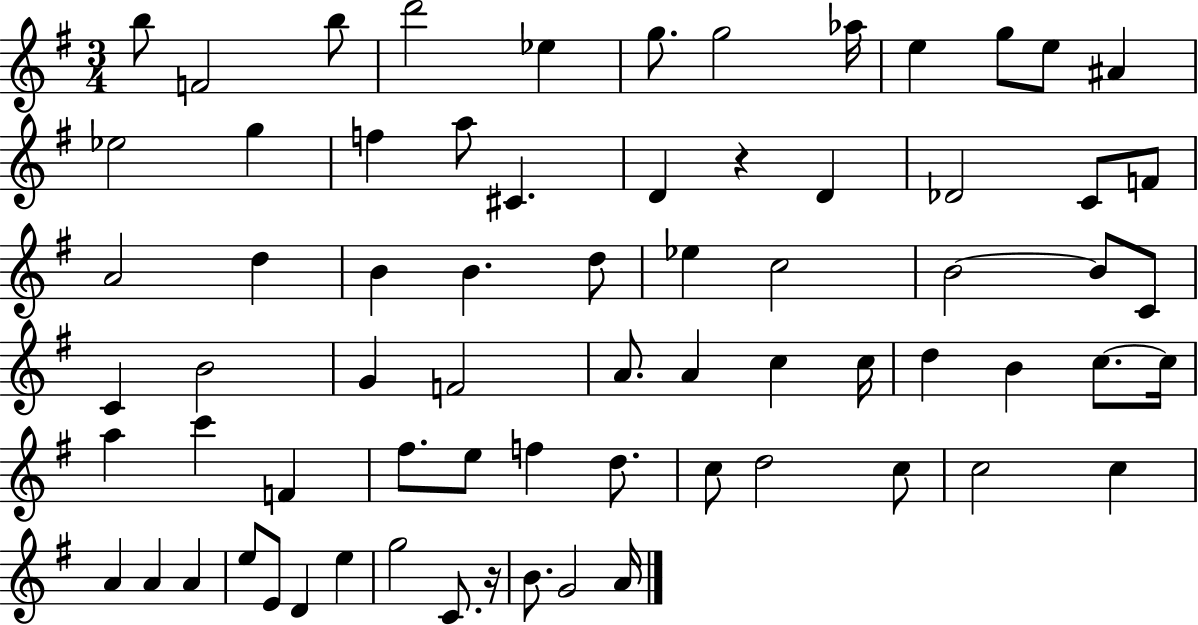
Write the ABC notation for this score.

X:1
T:
M:3/4
L:1/8
K:G
b =F4 b | d'4 _e2 | g3/2 g4 _a/2 | e2 g e ^A2 |
_e4 g2 | =f2 a ^C3 | D2 z2 D2 | _D4 C =F |
A4 d2 | B2 B3 d | _e2 c4 | B4- B C |
C2 B4 | G2 =F4 | A3/2 A2 c2 c/2 | d2 B2 c3/2- c/2 |
a2 c'2 =F2 | f3/2 e =f2 d3/2 | c d4 c | c4 c2 |
A2 A2 A2 | e E D2 e2 | g4 C3/2 z/2 | B3/2 G4 A/2 |]